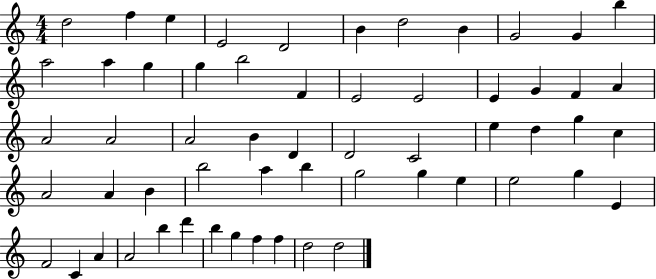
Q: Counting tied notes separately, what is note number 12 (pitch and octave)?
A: A5